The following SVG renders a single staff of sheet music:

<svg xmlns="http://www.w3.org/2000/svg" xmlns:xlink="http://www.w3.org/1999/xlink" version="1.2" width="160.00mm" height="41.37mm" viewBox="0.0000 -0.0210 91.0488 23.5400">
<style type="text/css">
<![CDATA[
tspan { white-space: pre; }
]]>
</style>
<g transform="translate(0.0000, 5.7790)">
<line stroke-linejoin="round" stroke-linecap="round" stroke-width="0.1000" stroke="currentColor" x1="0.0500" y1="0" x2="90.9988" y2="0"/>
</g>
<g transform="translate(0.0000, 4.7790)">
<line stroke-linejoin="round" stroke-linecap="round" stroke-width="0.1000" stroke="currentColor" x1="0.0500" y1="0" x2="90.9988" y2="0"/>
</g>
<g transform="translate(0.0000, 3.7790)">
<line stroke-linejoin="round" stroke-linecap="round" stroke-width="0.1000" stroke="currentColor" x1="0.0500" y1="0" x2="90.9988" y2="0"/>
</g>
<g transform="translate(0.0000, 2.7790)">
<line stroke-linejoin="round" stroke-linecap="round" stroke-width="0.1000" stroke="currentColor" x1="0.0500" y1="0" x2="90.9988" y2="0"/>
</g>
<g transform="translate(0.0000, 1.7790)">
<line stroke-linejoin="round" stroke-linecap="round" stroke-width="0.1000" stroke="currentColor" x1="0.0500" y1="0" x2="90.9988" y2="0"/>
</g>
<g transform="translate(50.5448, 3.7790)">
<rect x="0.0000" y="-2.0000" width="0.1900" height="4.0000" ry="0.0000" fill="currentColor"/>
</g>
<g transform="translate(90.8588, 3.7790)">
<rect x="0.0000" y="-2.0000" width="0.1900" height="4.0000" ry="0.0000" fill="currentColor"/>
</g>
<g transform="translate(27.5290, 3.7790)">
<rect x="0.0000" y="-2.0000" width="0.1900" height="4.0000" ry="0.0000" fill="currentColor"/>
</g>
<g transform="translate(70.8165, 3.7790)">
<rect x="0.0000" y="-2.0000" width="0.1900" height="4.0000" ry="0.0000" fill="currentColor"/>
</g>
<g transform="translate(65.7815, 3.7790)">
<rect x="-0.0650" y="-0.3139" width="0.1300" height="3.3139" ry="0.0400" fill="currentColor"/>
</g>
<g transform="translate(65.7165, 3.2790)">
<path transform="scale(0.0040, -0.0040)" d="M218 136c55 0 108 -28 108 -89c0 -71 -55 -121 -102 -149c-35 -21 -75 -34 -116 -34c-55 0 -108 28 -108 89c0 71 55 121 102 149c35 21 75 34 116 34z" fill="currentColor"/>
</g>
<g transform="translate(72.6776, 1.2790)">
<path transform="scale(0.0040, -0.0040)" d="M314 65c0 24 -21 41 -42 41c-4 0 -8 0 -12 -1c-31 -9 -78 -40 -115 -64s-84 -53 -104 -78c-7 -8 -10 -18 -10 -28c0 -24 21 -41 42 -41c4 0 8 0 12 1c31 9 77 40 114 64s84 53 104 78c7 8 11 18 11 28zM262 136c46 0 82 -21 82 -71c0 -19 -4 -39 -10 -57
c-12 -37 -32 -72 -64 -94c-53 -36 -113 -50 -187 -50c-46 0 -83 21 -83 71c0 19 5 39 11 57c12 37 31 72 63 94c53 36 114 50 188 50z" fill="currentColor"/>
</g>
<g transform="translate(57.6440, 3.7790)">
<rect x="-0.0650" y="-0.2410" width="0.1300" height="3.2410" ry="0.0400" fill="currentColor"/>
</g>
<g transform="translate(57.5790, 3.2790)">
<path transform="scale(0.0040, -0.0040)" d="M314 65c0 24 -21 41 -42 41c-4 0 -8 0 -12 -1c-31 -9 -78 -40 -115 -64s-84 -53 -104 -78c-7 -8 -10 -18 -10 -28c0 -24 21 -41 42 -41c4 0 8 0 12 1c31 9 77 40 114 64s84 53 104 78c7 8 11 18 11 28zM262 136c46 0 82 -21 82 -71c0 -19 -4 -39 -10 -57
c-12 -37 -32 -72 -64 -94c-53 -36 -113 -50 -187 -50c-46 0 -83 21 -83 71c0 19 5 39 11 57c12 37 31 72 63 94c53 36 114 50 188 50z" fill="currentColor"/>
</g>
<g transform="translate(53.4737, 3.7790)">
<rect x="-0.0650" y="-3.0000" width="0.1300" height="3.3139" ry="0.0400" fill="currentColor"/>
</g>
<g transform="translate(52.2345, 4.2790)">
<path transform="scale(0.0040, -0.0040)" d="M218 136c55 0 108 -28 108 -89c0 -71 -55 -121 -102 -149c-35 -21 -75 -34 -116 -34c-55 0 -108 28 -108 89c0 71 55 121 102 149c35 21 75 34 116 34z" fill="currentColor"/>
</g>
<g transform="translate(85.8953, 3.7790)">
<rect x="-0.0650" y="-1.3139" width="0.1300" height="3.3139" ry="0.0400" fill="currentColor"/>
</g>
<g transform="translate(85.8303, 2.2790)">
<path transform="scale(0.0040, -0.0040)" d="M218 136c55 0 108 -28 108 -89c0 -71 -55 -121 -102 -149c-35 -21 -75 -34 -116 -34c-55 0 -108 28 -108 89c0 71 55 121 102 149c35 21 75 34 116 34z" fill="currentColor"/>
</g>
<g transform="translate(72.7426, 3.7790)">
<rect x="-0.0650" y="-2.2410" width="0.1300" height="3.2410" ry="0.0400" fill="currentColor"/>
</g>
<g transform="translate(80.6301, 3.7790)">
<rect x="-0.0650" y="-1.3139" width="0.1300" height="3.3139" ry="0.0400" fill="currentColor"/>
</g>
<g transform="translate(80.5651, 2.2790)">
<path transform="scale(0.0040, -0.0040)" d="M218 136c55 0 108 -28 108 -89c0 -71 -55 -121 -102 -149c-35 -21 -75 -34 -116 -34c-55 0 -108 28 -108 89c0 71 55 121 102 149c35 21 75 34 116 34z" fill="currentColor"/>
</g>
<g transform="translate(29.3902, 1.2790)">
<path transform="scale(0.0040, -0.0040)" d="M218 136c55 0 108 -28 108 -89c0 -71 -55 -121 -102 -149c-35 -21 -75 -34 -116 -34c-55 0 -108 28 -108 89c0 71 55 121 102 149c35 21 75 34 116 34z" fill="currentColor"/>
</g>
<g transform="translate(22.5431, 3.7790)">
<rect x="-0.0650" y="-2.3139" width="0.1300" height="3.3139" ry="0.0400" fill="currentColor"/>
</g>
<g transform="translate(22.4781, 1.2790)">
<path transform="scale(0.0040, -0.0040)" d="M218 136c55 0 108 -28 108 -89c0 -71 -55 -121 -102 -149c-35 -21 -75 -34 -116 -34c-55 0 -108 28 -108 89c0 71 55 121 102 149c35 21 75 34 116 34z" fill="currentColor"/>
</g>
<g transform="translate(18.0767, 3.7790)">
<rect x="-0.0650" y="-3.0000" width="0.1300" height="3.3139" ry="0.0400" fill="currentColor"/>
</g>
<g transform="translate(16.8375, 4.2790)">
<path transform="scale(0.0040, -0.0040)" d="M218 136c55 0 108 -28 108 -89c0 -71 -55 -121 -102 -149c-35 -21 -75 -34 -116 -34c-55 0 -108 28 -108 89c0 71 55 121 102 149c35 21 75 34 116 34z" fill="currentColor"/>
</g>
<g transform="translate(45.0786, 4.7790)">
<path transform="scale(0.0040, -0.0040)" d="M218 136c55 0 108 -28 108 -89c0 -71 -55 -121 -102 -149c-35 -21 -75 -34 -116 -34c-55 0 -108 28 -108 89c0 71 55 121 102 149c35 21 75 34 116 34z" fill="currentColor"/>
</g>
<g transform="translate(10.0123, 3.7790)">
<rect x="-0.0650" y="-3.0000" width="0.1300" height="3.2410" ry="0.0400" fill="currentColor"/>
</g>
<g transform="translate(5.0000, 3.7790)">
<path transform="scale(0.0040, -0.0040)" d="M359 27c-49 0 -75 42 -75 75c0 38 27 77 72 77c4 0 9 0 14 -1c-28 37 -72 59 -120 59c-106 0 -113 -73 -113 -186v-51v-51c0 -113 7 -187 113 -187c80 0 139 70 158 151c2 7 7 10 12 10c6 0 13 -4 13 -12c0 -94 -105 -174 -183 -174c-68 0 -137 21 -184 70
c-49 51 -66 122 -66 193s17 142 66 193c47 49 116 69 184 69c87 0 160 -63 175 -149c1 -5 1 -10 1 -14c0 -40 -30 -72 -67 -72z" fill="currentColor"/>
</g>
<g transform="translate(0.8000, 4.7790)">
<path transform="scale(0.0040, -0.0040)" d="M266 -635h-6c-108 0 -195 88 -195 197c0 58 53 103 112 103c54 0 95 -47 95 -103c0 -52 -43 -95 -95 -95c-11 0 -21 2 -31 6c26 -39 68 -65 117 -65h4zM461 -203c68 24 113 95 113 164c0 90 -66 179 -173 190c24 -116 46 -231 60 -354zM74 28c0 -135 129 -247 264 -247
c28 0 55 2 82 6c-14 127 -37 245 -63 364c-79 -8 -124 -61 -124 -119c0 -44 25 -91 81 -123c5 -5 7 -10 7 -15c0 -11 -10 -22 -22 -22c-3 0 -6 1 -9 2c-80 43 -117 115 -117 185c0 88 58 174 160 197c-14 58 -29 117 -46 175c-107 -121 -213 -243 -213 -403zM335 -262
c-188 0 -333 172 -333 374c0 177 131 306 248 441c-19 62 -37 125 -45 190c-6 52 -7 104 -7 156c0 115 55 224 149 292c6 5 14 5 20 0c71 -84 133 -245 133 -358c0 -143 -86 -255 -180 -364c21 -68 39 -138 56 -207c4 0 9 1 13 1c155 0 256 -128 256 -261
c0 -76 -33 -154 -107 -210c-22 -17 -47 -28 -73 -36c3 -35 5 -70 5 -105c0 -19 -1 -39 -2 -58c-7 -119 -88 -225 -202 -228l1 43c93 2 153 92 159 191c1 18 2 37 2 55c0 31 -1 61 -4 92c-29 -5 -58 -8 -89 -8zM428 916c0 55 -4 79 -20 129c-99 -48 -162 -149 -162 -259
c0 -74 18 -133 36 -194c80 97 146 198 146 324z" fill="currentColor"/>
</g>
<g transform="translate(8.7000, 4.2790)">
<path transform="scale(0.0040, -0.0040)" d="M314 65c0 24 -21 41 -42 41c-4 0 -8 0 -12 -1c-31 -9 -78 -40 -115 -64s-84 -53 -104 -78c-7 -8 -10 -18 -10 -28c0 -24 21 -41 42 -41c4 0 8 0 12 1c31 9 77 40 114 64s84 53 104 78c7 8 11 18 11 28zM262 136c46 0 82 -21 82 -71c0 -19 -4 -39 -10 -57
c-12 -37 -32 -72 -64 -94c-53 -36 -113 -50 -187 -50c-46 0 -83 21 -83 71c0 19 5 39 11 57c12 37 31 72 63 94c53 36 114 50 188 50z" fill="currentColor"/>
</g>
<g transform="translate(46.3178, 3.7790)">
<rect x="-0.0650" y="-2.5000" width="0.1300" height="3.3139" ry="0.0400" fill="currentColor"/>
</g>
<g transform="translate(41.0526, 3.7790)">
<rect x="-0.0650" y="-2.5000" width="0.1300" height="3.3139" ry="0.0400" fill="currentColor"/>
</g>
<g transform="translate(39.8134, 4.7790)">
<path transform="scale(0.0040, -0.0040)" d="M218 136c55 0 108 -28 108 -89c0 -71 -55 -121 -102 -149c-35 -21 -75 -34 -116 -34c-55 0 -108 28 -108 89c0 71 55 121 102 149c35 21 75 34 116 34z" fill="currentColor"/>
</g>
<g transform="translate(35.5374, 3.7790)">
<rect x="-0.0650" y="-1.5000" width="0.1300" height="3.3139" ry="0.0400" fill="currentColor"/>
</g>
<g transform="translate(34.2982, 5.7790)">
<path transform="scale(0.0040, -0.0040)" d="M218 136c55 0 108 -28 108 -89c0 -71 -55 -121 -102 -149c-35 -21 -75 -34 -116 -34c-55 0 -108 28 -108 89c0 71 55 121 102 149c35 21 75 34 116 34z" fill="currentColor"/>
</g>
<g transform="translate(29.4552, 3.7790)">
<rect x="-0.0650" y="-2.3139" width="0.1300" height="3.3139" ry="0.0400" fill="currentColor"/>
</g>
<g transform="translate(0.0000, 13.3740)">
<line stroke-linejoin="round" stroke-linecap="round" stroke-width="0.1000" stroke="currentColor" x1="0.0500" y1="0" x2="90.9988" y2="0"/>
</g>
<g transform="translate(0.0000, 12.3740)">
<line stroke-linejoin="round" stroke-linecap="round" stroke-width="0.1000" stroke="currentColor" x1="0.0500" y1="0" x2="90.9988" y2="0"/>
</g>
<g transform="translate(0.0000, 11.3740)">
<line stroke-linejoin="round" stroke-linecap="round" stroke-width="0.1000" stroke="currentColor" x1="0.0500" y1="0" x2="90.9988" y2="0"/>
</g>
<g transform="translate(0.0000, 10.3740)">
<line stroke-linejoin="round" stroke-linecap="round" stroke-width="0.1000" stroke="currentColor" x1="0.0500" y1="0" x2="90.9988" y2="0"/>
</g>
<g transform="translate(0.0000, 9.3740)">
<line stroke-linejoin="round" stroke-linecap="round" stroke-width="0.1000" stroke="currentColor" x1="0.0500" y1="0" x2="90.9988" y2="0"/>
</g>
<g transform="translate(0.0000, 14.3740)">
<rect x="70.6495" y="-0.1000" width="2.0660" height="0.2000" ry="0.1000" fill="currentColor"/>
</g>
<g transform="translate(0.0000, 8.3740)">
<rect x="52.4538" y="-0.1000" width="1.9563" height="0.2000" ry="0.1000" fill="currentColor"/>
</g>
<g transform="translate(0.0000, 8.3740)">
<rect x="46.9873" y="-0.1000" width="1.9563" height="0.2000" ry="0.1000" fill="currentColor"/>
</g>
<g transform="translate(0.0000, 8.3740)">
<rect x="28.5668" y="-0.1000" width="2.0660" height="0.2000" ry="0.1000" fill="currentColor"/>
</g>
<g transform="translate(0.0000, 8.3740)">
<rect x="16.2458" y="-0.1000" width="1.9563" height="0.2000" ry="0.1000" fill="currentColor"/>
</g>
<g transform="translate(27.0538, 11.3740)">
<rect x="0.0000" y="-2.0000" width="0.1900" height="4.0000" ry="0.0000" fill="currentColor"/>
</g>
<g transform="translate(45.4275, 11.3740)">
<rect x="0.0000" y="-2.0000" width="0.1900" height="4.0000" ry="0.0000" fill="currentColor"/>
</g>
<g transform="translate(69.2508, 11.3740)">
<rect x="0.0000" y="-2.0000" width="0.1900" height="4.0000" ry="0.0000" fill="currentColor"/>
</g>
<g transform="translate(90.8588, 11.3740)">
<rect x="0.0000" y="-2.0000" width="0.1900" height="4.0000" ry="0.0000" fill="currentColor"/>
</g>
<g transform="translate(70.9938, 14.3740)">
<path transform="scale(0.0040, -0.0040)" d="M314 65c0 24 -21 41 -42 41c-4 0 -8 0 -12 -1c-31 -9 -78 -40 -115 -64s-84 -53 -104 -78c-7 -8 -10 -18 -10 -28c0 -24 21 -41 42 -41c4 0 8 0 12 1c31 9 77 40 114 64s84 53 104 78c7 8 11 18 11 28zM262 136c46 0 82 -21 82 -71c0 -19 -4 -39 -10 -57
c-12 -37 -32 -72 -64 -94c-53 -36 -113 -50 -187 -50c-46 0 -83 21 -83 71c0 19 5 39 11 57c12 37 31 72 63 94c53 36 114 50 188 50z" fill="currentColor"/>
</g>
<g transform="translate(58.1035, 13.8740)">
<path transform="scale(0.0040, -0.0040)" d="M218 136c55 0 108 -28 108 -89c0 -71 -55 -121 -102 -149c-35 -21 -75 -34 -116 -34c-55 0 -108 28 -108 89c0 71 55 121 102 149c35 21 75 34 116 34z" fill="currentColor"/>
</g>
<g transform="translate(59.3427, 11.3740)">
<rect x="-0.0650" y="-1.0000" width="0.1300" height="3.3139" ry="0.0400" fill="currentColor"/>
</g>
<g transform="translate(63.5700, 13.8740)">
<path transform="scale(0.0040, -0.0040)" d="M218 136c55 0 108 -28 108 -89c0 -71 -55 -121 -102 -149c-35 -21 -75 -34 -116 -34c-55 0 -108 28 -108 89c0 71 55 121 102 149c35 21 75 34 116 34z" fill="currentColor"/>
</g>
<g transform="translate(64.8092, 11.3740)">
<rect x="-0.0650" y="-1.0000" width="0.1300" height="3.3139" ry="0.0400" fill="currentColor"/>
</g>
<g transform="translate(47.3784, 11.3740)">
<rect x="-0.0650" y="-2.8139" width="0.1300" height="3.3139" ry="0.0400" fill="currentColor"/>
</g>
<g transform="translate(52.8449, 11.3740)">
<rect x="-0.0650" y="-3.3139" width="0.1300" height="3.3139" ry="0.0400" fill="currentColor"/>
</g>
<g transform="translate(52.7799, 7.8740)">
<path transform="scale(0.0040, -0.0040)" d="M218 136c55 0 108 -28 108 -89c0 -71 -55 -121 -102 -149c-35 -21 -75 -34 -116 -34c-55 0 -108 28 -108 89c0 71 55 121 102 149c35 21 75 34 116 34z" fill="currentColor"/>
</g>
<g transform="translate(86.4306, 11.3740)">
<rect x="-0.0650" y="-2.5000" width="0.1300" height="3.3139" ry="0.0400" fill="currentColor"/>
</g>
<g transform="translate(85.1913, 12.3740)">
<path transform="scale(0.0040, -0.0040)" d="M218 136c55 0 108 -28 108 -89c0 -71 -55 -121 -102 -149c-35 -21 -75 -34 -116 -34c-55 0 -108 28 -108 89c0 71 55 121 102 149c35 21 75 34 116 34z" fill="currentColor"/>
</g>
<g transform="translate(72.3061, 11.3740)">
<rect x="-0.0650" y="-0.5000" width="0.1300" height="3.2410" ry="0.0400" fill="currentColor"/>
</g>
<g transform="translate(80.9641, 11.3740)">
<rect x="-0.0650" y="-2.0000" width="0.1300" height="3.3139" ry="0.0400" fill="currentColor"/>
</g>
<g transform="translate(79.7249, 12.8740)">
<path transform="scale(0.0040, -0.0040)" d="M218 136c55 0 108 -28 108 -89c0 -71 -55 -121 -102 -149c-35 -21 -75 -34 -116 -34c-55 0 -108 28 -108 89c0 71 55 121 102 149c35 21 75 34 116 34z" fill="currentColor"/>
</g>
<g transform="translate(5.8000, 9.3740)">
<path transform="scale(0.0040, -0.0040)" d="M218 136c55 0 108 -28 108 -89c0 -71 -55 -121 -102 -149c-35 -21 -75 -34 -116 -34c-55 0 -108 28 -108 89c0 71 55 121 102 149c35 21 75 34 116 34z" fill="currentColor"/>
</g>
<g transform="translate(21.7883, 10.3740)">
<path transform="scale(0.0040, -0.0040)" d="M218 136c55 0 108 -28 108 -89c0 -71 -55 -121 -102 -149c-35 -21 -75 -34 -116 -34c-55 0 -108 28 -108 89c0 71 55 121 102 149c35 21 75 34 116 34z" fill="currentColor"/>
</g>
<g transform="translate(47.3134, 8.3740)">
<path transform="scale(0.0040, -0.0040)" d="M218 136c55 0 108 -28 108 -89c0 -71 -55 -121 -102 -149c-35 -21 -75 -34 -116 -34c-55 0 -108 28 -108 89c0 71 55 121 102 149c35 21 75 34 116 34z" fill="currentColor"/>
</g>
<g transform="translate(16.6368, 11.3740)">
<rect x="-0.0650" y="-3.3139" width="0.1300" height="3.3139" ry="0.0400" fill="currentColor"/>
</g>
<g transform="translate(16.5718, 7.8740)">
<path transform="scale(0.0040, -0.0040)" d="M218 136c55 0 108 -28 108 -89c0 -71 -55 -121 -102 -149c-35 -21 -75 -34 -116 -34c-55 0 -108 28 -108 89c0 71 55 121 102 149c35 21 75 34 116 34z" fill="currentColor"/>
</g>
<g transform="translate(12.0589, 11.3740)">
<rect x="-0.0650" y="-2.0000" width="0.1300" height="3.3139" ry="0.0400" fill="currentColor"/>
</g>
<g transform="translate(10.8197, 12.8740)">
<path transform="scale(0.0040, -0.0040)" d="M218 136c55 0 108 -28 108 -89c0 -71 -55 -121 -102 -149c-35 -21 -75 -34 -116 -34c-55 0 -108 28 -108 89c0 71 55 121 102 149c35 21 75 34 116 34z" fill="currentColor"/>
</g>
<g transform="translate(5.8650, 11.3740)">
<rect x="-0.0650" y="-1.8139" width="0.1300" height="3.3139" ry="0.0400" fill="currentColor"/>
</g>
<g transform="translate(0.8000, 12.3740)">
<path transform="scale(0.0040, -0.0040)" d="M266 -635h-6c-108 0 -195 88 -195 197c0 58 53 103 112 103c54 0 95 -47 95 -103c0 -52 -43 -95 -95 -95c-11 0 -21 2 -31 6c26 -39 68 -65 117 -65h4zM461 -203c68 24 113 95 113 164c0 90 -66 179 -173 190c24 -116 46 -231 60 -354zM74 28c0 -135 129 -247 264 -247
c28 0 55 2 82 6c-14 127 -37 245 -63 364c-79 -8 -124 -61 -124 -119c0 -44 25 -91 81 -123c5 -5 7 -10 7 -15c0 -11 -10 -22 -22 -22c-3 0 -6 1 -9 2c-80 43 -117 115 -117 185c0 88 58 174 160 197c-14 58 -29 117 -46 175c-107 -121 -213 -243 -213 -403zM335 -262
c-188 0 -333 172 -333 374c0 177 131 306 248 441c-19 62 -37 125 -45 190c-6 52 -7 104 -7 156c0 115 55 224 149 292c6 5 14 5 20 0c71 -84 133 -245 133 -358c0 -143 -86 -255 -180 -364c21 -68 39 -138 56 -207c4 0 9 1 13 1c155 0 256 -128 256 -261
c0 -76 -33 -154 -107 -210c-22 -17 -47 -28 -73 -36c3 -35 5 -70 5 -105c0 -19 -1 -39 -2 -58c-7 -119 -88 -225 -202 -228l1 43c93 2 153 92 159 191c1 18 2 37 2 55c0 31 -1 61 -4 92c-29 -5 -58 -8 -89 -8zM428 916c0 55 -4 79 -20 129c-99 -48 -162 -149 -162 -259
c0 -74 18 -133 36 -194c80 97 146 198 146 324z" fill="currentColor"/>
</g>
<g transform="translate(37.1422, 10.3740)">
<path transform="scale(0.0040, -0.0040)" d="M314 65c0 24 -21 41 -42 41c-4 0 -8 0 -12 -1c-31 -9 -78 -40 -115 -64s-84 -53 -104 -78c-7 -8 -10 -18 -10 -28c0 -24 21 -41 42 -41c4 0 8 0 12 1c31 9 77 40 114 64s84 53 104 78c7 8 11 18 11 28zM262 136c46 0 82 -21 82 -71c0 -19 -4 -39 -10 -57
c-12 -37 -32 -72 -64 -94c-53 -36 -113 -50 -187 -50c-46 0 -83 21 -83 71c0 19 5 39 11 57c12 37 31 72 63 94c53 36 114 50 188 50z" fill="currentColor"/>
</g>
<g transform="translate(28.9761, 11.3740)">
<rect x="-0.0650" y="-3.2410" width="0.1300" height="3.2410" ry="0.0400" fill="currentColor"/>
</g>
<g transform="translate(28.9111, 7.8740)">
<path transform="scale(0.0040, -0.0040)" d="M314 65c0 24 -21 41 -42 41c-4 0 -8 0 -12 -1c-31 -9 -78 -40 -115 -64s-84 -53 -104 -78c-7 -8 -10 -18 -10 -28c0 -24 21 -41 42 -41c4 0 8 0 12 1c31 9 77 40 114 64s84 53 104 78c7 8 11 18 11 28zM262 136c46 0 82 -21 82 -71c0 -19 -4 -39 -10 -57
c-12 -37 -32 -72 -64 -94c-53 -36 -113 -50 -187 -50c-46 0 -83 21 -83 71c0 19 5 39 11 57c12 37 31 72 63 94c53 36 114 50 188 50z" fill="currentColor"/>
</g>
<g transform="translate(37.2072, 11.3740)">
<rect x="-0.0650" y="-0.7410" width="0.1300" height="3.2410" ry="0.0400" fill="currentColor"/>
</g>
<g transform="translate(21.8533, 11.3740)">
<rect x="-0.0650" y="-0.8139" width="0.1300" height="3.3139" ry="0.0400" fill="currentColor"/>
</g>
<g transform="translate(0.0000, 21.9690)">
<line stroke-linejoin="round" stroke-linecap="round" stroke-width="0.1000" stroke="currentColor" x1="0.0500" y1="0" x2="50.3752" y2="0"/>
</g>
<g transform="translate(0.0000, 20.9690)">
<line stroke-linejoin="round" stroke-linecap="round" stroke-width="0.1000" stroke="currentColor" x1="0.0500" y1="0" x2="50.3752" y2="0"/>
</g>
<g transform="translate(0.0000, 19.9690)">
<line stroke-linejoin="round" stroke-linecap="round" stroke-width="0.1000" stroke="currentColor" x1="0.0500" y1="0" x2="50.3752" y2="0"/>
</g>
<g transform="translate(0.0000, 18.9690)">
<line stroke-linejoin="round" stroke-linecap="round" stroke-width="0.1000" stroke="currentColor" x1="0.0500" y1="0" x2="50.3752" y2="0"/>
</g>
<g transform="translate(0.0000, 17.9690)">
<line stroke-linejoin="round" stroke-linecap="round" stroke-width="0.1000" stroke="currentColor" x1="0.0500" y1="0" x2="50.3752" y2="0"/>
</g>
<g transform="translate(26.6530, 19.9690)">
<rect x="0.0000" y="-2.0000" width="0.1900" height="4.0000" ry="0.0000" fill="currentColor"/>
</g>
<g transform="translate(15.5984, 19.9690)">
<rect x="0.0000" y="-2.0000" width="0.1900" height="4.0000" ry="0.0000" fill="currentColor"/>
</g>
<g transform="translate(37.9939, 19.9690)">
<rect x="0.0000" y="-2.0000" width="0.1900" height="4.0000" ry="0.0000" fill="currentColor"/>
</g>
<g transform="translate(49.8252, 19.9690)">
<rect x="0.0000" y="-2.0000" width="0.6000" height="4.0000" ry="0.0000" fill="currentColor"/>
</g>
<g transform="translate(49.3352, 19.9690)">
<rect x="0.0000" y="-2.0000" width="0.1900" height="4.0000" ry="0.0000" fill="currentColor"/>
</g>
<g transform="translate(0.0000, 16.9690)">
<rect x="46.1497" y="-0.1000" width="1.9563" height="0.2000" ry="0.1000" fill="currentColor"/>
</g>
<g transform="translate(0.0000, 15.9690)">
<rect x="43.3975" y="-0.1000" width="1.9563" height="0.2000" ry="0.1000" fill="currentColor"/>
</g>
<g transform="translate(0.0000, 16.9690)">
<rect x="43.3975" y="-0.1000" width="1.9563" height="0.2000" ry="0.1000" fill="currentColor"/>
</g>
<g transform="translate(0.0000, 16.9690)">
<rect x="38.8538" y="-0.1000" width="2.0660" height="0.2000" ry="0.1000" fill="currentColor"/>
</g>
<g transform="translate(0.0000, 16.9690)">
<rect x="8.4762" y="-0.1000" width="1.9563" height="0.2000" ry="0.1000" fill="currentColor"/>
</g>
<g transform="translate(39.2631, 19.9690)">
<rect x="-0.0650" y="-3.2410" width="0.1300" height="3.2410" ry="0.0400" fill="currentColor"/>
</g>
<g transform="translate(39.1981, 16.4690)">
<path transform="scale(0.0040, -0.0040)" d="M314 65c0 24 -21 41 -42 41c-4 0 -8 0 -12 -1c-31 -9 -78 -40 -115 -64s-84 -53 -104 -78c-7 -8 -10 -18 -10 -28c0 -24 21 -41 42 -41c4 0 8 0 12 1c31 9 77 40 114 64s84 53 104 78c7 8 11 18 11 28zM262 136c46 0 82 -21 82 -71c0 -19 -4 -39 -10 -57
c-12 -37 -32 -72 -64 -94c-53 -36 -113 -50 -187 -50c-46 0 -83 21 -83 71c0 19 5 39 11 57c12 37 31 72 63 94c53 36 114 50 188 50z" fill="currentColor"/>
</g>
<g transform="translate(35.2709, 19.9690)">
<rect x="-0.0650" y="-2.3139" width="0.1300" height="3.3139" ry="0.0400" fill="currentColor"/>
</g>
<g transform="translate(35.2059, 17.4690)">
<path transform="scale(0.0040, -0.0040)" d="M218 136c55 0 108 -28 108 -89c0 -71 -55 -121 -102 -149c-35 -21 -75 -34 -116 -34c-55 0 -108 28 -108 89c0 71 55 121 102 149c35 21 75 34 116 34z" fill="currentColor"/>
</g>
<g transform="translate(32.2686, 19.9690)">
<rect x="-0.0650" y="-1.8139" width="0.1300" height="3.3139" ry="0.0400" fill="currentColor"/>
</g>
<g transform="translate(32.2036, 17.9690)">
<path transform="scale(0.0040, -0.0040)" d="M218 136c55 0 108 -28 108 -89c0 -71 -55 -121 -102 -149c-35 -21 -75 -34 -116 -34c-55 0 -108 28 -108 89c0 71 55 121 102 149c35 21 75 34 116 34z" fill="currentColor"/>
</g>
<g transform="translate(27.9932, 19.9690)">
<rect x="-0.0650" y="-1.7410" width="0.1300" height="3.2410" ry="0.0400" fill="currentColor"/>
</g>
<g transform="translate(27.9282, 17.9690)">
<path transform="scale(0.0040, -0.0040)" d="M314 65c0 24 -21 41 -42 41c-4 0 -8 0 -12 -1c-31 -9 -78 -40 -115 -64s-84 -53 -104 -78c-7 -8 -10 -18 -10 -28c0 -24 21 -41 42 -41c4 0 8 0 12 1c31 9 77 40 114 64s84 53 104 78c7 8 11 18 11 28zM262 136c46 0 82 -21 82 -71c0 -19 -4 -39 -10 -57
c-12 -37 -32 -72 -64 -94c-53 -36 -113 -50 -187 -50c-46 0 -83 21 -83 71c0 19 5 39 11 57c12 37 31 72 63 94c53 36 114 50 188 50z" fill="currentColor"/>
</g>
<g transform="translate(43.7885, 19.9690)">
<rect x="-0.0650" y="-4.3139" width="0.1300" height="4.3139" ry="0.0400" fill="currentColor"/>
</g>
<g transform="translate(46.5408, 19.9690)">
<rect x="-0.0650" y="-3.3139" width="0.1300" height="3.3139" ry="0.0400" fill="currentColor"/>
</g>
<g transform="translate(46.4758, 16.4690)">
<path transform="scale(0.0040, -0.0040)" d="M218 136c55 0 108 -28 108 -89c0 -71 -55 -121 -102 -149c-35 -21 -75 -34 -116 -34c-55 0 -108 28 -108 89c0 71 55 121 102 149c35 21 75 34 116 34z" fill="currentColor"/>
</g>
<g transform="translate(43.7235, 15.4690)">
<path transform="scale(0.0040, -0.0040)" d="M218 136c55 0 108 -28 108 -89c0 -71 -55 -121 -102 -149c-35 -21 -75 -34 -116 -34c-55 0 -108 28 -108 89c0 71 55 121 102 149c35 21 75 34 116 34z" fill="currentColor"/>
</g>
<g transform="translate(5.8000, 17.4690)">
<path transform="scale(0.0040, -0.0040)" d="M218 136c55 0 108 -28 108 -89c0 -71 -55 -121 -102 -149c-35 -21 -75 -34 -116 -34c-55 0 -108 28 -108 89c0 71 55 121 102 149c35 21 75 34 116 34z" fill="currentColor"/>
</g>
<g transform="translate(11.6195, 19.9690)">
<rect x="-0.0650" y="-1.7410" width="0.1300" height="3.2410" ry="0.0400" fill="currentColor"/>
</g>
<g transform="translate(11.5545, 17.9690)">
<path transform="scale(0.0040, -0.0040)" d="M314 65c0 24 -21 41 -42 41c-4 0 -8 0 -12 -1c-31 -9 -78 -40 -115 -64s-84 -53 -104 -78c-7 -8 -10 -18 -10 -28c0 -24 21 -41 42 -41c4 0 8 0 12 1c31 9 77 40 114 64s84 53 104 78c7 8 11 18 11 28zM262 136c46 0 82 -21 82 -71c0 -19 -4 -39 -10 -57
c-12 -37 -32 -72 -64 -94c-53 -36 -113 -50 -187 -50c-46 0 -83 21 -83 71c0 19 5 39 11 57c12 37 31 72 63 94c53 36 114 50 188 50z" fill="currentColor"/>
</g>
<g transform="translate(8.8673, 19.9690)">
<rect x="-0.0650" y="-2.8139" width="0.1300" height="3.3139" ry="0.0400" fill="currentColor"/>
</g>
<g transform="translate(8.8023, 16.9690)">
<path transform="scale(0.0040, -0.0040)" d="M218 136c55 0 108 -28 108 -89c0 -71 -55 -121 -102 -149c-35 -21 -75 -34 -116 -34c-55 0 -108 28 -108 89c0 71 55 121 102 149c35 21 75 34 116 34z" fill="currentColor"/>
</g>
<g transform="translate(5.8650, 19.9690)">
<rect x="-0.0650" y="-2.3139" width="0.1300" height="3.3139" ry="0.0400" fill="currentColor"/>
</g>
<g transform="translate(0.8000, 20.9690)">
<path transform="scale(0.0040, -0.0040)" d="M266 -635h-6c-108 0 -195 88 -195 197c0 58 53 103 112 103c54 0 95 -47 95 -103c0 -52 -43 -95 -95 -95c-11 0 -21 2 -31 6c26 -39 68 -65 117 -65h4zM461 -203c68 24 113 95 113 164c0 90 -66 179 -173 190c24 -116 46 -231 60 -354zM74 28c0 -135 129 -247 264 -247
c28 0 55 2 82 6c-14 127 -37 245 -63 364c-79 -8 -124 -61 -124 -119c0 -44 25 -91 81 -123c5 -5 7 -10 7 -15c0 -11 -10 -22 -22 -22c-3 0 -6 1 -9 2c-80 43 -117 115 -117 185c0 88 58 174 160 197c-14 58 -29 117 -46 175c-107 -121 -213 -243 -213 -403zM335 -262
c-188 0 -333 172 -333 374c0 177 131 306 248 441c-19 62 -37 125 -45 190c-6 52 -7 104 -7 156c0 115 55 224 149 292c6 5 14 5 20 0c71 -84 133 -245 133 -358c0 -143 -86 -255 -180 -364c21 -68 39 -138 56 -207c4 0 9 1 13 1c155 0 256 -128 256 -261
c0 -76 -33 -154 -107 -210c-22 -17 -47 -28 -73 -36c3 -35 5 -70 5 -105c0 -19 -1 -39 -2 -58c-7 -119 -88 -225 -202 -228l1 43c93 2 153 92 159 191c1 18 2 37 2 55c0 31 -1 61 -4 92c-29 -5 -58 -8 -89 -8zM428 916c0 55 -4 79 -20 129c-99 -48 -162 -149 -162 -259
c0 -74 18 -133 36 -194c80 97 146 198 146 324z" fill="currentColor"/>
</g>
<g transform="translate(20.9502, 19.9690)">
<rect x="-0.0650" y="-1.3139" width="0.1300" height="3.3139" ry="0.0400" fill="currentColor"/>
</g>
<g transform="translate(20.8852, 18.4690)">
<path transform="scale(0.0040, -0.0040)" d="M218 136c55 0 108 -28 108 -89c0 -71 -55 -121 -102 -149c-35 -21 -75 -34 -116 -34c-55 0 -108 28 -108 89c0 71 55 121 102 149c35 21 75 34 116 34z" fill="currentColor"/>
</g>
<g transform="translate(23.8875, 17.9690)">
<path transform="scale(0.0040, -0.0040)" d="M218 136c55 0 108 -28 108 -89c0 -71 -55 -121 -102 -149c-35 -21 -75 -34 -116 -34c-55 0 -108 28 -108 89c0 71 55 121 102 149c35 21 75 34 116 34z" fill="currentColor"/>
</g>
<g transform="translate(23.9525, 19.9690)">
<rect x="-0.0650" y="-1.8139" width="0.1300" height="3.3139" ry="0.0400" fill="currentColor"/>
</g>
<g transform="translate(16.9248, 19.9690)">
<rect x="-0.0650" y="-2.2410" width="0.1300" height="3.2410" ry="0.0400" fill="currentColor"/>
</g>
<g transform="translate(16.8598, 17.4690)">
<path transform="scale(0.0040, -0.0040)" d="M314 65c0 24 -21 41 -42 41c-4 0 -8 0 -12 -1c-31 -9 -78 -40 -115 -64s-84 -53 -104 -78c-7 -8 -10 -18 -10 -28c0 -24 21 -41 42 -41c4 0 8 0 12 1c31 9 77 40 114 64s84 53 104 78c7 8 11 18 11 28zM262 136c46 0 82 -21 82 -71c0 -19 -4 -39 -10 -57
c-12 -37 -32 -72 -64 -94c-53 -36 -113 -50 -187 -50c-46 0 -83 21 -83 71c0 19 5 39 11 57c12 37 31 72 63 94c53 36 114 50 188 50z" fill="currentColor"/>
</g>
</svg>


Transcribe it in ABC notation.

X:1
T:
M:C
L:1/8
K:C
A4 A2 g2 | g2 E2 G2 G2 | A2 c4 c2 | g4 e2 e2 |
f2 F2 b2 d2 | b4 d4 | a2 b2 D2 D2 | C4 F2 G2 |
g2 a2 f4 | g4 e2 f2 | f4 f2 g2 | b4 d'2 b2 |]